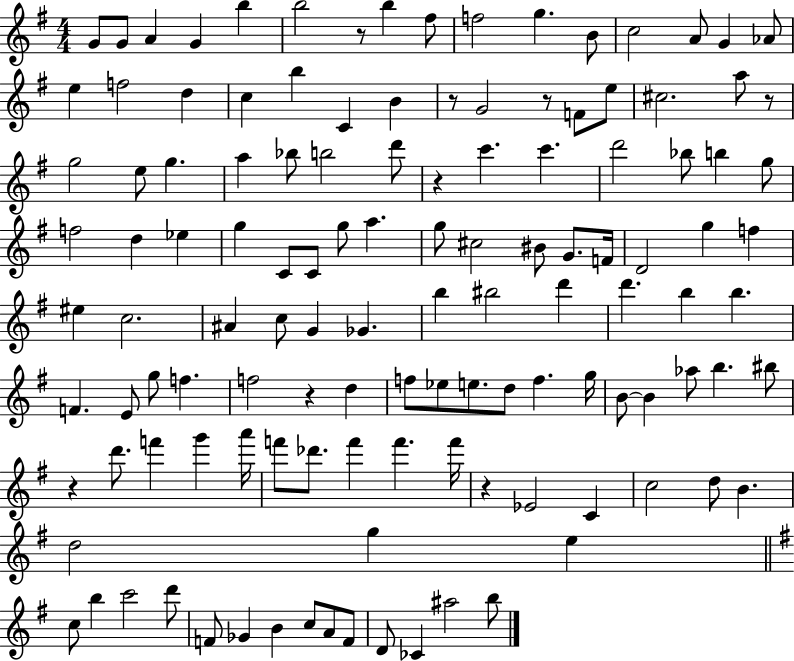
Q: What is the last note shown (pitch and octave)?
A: B5